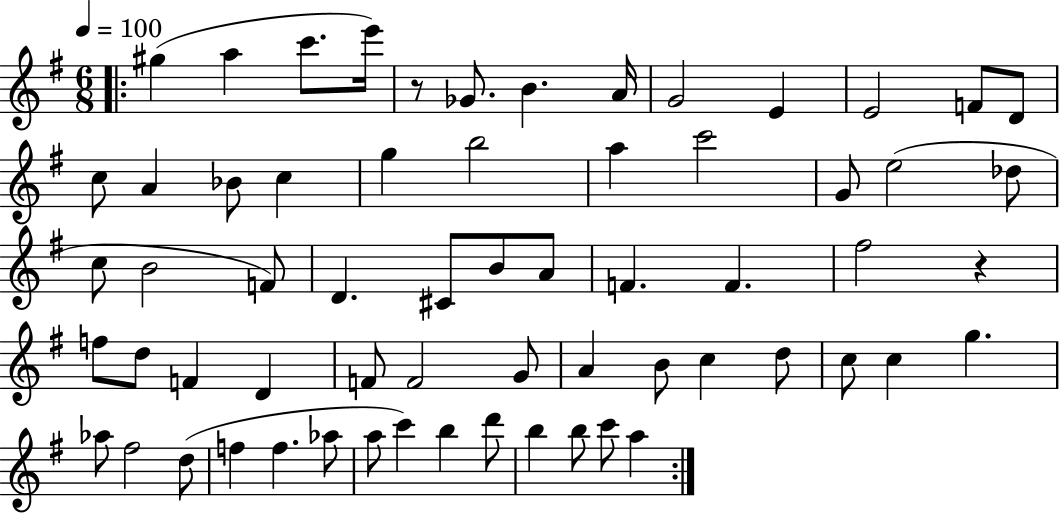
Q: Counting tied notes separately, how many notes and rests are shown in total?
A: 63